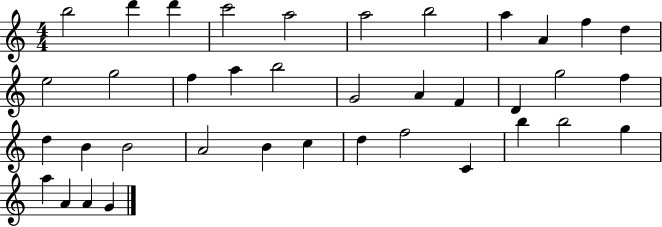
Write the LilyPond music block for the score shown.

{
  \clef treble
  \numericTimeSignature
  \time 4/4
  \key c \major
  b''2 d'''4 d'''4 | c'''2 a''2 | a''2 b''2 | a''4 a'4 f''4 d''4 | \break e''2 g''2 | f''4 a''4 b''2 | g'2 a'4 f'4 | d'4 g''2 f''4 | \break d''4 b'4 b'2 | a'2 b'4 c''4 | d''4 f''2 c'4 | b''4 b''2 g''4 | \break a''4 a'4 a'4 g'4 | \bar "|."
}